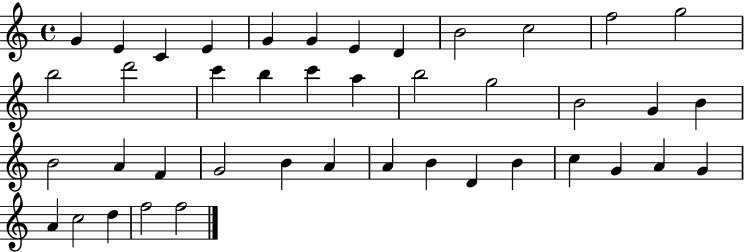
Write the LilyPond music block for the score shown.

{
  \clef treble
  \time 4/4
  \defaultTimeSignature
  \key c \major
  g'4 e'4 c'4 e'4 | g'4 g'4 e'4 d'4 | b'2 c''2 | f''2 g''2 | \break b''2 d'''2 | c'''4 b''4 c'''4 a''4 | b''2 g''2 | b'2 g'4 b'4 | \break b'2 a'4 f'4 | g'2 b'4 a'4 | a'4 b'4 d'4 b'4 | c''4 g'4 a'4 g'4 | \break a'4 c''2 d''4 | f''2 f''2 | \bar "|."
}